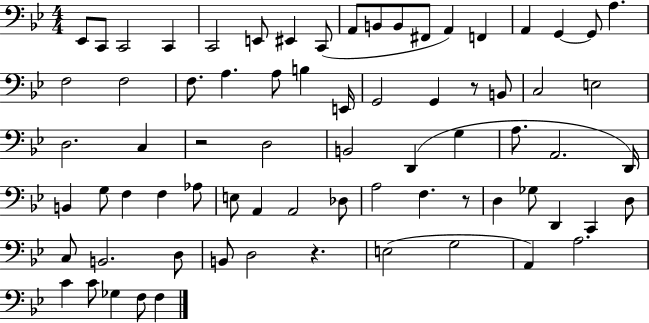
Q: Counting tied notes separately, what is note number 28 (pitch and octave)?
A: B2